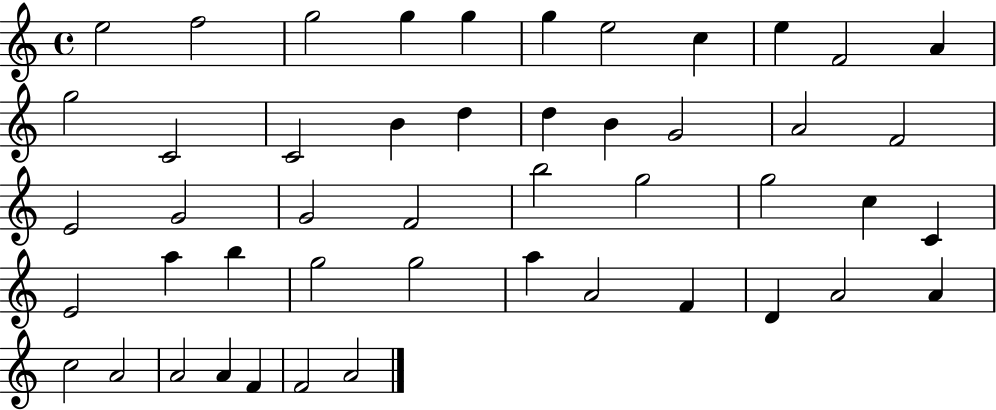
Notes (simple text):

E5/h F5/h G5/h G5/q G5/q G5/q E5/h C5/q E5/q F4/h A4/q G5/h C4/h C4/h B4/q D5/q D5/q B4/q G4/h A4/h F4/h E4/h G4/h G4/h F4/h B5/h G5/h G5/h C5/q C4/q E4/h A5/q B5/q G5/h G5/h A5/q A4/h F4/q D4/q A4/h A4/q C5/h A4/h A4/h A4/q F4/q F4/h A4/h